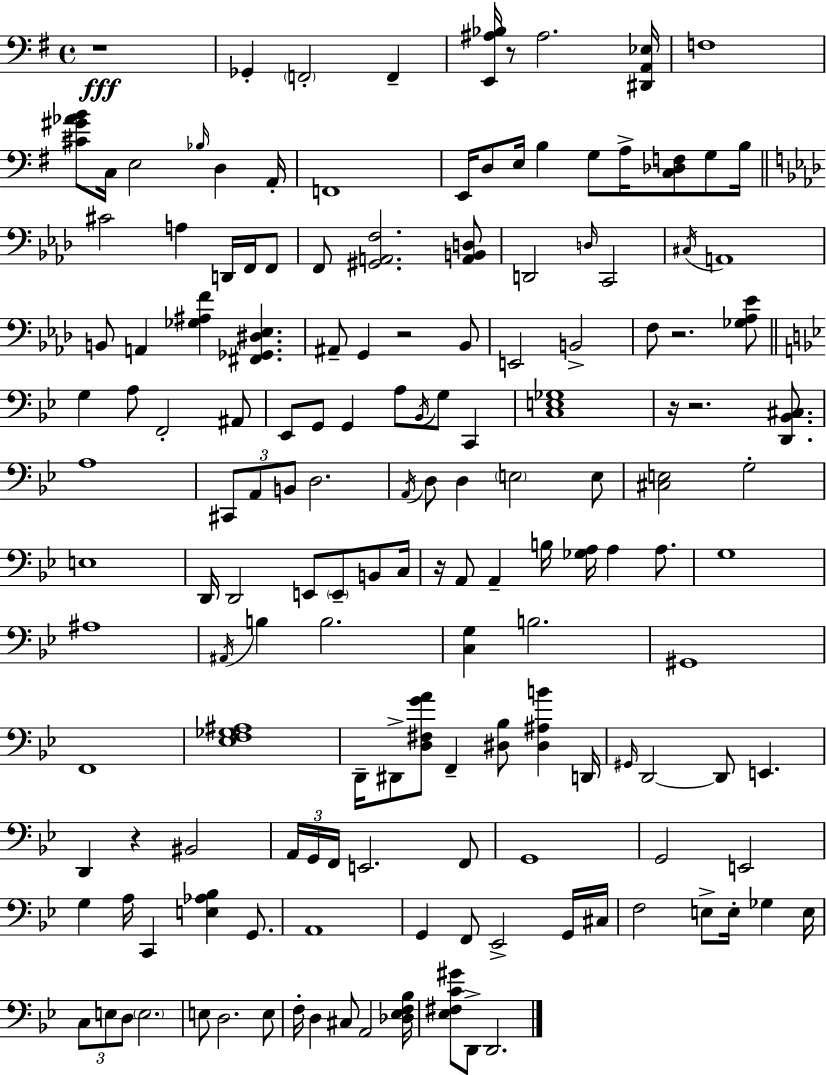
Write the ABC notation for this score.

X:1
T:
M:C
L:1/8
K:Em clef=bass
!fff!z8 | ._G,,2 .=F,,4 !tenuto!=F,,2 | [E,,^A,_B,]/2 z ^A,6 [^D,,=A,,_E,]/2 | =F,8 |
[^C^G_AB] =C,/2 E,4 {_B,/2} D,2 .=A,,/2 | =F,,8 | E,,/2 D, E,/2 B,2 G, !accent!A,/2 [C,_D,=F,] G, B,/2 ||
K:Ab clef=bass
^C4 =A,2 =D,,/2 F,,/2 F,, | F,, [^G,,=A,,F,]6 [=A,,=B,,=D,] | =D,,4 {=D,/2} C,,4 | {/^C,/2} =A,,8 |
=B,, =A,,2 [_G,^A,F]2 [^F,,_G,,^D,E,]3 | !tenuto!^A,, G,,2 z4 B,, | =E,,4 !accent!=B,,4 | F, z6 [_G,A,E] ||
K:Bb clef=bass
G,2 A, .F,,4 ^A,, | E,, G,, G,,2 A, {/B,,/2} G, C,,2 | [C,=E,_G,]8 | z/2 z6 [D,,B,,^C,]3/2 |
A,8 | (3^C,, A,, =B,, D,6 | {/A,,/2} D, D,2 =E,4 =E, | [^C,=E,]4 .G,4 |
=E,8 | D,,/2 D,,4 =E,, !tenuto!=E,, =B,, C,/2 | z/2 A,, !tenuto!A,,2 =B,/2 [_G,A,]/2 A,2 A,3/2 | G,8 |
^A,8 | {/^A,,/2} =B,2 =B,6 | [C,G,]2 =B,6 | ^G,,8 |
F,,8 | [E,F,_G,^A,]8 | !tenuto!D,,/2 !accent!^D,, [=D,^F,GA] !tenuto!=F,,2 [^D,B,] [^D,^A,=B]2 =D,,/2 | {^G,,/2} D,,4- D,, =E,,3 |
D,,2 z2 ^B,,4 | (3A,,/2 G,,/2 F,,/2 =E,,6 F,, | G,,8 | G,,4 =E,,4 |
G,2 A,/2 C,,2 [=E,_A,B,]2 G,,3/2 | A,,8 | G,,2 F,, !accent!E,,4 G,,/2 ^C,/2 | F,4 !accent!=E, .=E,/2 _G,2 =E,/2 |
(3C, =E, D, =E,6 | =E, D,6 =E, | .F,/2 D,2 ^C, A,,4 [_D,E,F,B,]/2 | [E,^F,C^G] !accent!D,, D,,6 |]